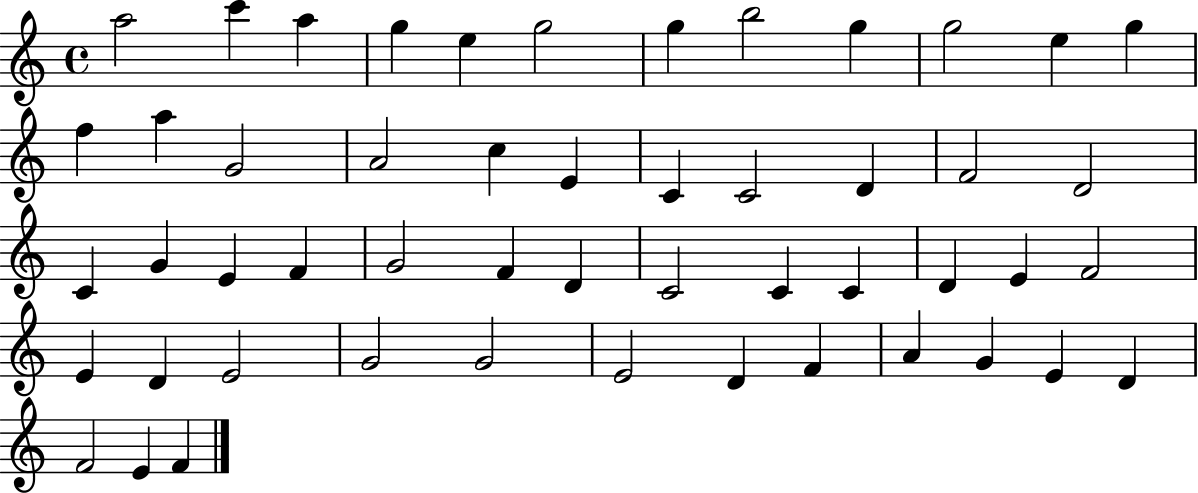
{
  \clef treble
  \time 4/4
  \defaultTimeSignature
  \key c \major
  a''2 c'''4 a''4 | g''4 e''4 g''2 | g''4 b''2 g''4 | g''2 e''4 g''4 | \break f''4 a''4 g'2 | a'2 c''4 e'4 | c'4 c'2 d'4 | f'2 d'2 | \break c'4 g'4 e'4 f'4 | g'2 f'4 d'4 | c'2 c'4 c'4 | d'4 e'4 f'2 | \break e'4 d'4 e'2 | g'2 g'2 | e'2 d'4 f'4 | a'4 g'4 e'4 d'4 | \break f'2 e'4 f'4 | \bar "|."
}